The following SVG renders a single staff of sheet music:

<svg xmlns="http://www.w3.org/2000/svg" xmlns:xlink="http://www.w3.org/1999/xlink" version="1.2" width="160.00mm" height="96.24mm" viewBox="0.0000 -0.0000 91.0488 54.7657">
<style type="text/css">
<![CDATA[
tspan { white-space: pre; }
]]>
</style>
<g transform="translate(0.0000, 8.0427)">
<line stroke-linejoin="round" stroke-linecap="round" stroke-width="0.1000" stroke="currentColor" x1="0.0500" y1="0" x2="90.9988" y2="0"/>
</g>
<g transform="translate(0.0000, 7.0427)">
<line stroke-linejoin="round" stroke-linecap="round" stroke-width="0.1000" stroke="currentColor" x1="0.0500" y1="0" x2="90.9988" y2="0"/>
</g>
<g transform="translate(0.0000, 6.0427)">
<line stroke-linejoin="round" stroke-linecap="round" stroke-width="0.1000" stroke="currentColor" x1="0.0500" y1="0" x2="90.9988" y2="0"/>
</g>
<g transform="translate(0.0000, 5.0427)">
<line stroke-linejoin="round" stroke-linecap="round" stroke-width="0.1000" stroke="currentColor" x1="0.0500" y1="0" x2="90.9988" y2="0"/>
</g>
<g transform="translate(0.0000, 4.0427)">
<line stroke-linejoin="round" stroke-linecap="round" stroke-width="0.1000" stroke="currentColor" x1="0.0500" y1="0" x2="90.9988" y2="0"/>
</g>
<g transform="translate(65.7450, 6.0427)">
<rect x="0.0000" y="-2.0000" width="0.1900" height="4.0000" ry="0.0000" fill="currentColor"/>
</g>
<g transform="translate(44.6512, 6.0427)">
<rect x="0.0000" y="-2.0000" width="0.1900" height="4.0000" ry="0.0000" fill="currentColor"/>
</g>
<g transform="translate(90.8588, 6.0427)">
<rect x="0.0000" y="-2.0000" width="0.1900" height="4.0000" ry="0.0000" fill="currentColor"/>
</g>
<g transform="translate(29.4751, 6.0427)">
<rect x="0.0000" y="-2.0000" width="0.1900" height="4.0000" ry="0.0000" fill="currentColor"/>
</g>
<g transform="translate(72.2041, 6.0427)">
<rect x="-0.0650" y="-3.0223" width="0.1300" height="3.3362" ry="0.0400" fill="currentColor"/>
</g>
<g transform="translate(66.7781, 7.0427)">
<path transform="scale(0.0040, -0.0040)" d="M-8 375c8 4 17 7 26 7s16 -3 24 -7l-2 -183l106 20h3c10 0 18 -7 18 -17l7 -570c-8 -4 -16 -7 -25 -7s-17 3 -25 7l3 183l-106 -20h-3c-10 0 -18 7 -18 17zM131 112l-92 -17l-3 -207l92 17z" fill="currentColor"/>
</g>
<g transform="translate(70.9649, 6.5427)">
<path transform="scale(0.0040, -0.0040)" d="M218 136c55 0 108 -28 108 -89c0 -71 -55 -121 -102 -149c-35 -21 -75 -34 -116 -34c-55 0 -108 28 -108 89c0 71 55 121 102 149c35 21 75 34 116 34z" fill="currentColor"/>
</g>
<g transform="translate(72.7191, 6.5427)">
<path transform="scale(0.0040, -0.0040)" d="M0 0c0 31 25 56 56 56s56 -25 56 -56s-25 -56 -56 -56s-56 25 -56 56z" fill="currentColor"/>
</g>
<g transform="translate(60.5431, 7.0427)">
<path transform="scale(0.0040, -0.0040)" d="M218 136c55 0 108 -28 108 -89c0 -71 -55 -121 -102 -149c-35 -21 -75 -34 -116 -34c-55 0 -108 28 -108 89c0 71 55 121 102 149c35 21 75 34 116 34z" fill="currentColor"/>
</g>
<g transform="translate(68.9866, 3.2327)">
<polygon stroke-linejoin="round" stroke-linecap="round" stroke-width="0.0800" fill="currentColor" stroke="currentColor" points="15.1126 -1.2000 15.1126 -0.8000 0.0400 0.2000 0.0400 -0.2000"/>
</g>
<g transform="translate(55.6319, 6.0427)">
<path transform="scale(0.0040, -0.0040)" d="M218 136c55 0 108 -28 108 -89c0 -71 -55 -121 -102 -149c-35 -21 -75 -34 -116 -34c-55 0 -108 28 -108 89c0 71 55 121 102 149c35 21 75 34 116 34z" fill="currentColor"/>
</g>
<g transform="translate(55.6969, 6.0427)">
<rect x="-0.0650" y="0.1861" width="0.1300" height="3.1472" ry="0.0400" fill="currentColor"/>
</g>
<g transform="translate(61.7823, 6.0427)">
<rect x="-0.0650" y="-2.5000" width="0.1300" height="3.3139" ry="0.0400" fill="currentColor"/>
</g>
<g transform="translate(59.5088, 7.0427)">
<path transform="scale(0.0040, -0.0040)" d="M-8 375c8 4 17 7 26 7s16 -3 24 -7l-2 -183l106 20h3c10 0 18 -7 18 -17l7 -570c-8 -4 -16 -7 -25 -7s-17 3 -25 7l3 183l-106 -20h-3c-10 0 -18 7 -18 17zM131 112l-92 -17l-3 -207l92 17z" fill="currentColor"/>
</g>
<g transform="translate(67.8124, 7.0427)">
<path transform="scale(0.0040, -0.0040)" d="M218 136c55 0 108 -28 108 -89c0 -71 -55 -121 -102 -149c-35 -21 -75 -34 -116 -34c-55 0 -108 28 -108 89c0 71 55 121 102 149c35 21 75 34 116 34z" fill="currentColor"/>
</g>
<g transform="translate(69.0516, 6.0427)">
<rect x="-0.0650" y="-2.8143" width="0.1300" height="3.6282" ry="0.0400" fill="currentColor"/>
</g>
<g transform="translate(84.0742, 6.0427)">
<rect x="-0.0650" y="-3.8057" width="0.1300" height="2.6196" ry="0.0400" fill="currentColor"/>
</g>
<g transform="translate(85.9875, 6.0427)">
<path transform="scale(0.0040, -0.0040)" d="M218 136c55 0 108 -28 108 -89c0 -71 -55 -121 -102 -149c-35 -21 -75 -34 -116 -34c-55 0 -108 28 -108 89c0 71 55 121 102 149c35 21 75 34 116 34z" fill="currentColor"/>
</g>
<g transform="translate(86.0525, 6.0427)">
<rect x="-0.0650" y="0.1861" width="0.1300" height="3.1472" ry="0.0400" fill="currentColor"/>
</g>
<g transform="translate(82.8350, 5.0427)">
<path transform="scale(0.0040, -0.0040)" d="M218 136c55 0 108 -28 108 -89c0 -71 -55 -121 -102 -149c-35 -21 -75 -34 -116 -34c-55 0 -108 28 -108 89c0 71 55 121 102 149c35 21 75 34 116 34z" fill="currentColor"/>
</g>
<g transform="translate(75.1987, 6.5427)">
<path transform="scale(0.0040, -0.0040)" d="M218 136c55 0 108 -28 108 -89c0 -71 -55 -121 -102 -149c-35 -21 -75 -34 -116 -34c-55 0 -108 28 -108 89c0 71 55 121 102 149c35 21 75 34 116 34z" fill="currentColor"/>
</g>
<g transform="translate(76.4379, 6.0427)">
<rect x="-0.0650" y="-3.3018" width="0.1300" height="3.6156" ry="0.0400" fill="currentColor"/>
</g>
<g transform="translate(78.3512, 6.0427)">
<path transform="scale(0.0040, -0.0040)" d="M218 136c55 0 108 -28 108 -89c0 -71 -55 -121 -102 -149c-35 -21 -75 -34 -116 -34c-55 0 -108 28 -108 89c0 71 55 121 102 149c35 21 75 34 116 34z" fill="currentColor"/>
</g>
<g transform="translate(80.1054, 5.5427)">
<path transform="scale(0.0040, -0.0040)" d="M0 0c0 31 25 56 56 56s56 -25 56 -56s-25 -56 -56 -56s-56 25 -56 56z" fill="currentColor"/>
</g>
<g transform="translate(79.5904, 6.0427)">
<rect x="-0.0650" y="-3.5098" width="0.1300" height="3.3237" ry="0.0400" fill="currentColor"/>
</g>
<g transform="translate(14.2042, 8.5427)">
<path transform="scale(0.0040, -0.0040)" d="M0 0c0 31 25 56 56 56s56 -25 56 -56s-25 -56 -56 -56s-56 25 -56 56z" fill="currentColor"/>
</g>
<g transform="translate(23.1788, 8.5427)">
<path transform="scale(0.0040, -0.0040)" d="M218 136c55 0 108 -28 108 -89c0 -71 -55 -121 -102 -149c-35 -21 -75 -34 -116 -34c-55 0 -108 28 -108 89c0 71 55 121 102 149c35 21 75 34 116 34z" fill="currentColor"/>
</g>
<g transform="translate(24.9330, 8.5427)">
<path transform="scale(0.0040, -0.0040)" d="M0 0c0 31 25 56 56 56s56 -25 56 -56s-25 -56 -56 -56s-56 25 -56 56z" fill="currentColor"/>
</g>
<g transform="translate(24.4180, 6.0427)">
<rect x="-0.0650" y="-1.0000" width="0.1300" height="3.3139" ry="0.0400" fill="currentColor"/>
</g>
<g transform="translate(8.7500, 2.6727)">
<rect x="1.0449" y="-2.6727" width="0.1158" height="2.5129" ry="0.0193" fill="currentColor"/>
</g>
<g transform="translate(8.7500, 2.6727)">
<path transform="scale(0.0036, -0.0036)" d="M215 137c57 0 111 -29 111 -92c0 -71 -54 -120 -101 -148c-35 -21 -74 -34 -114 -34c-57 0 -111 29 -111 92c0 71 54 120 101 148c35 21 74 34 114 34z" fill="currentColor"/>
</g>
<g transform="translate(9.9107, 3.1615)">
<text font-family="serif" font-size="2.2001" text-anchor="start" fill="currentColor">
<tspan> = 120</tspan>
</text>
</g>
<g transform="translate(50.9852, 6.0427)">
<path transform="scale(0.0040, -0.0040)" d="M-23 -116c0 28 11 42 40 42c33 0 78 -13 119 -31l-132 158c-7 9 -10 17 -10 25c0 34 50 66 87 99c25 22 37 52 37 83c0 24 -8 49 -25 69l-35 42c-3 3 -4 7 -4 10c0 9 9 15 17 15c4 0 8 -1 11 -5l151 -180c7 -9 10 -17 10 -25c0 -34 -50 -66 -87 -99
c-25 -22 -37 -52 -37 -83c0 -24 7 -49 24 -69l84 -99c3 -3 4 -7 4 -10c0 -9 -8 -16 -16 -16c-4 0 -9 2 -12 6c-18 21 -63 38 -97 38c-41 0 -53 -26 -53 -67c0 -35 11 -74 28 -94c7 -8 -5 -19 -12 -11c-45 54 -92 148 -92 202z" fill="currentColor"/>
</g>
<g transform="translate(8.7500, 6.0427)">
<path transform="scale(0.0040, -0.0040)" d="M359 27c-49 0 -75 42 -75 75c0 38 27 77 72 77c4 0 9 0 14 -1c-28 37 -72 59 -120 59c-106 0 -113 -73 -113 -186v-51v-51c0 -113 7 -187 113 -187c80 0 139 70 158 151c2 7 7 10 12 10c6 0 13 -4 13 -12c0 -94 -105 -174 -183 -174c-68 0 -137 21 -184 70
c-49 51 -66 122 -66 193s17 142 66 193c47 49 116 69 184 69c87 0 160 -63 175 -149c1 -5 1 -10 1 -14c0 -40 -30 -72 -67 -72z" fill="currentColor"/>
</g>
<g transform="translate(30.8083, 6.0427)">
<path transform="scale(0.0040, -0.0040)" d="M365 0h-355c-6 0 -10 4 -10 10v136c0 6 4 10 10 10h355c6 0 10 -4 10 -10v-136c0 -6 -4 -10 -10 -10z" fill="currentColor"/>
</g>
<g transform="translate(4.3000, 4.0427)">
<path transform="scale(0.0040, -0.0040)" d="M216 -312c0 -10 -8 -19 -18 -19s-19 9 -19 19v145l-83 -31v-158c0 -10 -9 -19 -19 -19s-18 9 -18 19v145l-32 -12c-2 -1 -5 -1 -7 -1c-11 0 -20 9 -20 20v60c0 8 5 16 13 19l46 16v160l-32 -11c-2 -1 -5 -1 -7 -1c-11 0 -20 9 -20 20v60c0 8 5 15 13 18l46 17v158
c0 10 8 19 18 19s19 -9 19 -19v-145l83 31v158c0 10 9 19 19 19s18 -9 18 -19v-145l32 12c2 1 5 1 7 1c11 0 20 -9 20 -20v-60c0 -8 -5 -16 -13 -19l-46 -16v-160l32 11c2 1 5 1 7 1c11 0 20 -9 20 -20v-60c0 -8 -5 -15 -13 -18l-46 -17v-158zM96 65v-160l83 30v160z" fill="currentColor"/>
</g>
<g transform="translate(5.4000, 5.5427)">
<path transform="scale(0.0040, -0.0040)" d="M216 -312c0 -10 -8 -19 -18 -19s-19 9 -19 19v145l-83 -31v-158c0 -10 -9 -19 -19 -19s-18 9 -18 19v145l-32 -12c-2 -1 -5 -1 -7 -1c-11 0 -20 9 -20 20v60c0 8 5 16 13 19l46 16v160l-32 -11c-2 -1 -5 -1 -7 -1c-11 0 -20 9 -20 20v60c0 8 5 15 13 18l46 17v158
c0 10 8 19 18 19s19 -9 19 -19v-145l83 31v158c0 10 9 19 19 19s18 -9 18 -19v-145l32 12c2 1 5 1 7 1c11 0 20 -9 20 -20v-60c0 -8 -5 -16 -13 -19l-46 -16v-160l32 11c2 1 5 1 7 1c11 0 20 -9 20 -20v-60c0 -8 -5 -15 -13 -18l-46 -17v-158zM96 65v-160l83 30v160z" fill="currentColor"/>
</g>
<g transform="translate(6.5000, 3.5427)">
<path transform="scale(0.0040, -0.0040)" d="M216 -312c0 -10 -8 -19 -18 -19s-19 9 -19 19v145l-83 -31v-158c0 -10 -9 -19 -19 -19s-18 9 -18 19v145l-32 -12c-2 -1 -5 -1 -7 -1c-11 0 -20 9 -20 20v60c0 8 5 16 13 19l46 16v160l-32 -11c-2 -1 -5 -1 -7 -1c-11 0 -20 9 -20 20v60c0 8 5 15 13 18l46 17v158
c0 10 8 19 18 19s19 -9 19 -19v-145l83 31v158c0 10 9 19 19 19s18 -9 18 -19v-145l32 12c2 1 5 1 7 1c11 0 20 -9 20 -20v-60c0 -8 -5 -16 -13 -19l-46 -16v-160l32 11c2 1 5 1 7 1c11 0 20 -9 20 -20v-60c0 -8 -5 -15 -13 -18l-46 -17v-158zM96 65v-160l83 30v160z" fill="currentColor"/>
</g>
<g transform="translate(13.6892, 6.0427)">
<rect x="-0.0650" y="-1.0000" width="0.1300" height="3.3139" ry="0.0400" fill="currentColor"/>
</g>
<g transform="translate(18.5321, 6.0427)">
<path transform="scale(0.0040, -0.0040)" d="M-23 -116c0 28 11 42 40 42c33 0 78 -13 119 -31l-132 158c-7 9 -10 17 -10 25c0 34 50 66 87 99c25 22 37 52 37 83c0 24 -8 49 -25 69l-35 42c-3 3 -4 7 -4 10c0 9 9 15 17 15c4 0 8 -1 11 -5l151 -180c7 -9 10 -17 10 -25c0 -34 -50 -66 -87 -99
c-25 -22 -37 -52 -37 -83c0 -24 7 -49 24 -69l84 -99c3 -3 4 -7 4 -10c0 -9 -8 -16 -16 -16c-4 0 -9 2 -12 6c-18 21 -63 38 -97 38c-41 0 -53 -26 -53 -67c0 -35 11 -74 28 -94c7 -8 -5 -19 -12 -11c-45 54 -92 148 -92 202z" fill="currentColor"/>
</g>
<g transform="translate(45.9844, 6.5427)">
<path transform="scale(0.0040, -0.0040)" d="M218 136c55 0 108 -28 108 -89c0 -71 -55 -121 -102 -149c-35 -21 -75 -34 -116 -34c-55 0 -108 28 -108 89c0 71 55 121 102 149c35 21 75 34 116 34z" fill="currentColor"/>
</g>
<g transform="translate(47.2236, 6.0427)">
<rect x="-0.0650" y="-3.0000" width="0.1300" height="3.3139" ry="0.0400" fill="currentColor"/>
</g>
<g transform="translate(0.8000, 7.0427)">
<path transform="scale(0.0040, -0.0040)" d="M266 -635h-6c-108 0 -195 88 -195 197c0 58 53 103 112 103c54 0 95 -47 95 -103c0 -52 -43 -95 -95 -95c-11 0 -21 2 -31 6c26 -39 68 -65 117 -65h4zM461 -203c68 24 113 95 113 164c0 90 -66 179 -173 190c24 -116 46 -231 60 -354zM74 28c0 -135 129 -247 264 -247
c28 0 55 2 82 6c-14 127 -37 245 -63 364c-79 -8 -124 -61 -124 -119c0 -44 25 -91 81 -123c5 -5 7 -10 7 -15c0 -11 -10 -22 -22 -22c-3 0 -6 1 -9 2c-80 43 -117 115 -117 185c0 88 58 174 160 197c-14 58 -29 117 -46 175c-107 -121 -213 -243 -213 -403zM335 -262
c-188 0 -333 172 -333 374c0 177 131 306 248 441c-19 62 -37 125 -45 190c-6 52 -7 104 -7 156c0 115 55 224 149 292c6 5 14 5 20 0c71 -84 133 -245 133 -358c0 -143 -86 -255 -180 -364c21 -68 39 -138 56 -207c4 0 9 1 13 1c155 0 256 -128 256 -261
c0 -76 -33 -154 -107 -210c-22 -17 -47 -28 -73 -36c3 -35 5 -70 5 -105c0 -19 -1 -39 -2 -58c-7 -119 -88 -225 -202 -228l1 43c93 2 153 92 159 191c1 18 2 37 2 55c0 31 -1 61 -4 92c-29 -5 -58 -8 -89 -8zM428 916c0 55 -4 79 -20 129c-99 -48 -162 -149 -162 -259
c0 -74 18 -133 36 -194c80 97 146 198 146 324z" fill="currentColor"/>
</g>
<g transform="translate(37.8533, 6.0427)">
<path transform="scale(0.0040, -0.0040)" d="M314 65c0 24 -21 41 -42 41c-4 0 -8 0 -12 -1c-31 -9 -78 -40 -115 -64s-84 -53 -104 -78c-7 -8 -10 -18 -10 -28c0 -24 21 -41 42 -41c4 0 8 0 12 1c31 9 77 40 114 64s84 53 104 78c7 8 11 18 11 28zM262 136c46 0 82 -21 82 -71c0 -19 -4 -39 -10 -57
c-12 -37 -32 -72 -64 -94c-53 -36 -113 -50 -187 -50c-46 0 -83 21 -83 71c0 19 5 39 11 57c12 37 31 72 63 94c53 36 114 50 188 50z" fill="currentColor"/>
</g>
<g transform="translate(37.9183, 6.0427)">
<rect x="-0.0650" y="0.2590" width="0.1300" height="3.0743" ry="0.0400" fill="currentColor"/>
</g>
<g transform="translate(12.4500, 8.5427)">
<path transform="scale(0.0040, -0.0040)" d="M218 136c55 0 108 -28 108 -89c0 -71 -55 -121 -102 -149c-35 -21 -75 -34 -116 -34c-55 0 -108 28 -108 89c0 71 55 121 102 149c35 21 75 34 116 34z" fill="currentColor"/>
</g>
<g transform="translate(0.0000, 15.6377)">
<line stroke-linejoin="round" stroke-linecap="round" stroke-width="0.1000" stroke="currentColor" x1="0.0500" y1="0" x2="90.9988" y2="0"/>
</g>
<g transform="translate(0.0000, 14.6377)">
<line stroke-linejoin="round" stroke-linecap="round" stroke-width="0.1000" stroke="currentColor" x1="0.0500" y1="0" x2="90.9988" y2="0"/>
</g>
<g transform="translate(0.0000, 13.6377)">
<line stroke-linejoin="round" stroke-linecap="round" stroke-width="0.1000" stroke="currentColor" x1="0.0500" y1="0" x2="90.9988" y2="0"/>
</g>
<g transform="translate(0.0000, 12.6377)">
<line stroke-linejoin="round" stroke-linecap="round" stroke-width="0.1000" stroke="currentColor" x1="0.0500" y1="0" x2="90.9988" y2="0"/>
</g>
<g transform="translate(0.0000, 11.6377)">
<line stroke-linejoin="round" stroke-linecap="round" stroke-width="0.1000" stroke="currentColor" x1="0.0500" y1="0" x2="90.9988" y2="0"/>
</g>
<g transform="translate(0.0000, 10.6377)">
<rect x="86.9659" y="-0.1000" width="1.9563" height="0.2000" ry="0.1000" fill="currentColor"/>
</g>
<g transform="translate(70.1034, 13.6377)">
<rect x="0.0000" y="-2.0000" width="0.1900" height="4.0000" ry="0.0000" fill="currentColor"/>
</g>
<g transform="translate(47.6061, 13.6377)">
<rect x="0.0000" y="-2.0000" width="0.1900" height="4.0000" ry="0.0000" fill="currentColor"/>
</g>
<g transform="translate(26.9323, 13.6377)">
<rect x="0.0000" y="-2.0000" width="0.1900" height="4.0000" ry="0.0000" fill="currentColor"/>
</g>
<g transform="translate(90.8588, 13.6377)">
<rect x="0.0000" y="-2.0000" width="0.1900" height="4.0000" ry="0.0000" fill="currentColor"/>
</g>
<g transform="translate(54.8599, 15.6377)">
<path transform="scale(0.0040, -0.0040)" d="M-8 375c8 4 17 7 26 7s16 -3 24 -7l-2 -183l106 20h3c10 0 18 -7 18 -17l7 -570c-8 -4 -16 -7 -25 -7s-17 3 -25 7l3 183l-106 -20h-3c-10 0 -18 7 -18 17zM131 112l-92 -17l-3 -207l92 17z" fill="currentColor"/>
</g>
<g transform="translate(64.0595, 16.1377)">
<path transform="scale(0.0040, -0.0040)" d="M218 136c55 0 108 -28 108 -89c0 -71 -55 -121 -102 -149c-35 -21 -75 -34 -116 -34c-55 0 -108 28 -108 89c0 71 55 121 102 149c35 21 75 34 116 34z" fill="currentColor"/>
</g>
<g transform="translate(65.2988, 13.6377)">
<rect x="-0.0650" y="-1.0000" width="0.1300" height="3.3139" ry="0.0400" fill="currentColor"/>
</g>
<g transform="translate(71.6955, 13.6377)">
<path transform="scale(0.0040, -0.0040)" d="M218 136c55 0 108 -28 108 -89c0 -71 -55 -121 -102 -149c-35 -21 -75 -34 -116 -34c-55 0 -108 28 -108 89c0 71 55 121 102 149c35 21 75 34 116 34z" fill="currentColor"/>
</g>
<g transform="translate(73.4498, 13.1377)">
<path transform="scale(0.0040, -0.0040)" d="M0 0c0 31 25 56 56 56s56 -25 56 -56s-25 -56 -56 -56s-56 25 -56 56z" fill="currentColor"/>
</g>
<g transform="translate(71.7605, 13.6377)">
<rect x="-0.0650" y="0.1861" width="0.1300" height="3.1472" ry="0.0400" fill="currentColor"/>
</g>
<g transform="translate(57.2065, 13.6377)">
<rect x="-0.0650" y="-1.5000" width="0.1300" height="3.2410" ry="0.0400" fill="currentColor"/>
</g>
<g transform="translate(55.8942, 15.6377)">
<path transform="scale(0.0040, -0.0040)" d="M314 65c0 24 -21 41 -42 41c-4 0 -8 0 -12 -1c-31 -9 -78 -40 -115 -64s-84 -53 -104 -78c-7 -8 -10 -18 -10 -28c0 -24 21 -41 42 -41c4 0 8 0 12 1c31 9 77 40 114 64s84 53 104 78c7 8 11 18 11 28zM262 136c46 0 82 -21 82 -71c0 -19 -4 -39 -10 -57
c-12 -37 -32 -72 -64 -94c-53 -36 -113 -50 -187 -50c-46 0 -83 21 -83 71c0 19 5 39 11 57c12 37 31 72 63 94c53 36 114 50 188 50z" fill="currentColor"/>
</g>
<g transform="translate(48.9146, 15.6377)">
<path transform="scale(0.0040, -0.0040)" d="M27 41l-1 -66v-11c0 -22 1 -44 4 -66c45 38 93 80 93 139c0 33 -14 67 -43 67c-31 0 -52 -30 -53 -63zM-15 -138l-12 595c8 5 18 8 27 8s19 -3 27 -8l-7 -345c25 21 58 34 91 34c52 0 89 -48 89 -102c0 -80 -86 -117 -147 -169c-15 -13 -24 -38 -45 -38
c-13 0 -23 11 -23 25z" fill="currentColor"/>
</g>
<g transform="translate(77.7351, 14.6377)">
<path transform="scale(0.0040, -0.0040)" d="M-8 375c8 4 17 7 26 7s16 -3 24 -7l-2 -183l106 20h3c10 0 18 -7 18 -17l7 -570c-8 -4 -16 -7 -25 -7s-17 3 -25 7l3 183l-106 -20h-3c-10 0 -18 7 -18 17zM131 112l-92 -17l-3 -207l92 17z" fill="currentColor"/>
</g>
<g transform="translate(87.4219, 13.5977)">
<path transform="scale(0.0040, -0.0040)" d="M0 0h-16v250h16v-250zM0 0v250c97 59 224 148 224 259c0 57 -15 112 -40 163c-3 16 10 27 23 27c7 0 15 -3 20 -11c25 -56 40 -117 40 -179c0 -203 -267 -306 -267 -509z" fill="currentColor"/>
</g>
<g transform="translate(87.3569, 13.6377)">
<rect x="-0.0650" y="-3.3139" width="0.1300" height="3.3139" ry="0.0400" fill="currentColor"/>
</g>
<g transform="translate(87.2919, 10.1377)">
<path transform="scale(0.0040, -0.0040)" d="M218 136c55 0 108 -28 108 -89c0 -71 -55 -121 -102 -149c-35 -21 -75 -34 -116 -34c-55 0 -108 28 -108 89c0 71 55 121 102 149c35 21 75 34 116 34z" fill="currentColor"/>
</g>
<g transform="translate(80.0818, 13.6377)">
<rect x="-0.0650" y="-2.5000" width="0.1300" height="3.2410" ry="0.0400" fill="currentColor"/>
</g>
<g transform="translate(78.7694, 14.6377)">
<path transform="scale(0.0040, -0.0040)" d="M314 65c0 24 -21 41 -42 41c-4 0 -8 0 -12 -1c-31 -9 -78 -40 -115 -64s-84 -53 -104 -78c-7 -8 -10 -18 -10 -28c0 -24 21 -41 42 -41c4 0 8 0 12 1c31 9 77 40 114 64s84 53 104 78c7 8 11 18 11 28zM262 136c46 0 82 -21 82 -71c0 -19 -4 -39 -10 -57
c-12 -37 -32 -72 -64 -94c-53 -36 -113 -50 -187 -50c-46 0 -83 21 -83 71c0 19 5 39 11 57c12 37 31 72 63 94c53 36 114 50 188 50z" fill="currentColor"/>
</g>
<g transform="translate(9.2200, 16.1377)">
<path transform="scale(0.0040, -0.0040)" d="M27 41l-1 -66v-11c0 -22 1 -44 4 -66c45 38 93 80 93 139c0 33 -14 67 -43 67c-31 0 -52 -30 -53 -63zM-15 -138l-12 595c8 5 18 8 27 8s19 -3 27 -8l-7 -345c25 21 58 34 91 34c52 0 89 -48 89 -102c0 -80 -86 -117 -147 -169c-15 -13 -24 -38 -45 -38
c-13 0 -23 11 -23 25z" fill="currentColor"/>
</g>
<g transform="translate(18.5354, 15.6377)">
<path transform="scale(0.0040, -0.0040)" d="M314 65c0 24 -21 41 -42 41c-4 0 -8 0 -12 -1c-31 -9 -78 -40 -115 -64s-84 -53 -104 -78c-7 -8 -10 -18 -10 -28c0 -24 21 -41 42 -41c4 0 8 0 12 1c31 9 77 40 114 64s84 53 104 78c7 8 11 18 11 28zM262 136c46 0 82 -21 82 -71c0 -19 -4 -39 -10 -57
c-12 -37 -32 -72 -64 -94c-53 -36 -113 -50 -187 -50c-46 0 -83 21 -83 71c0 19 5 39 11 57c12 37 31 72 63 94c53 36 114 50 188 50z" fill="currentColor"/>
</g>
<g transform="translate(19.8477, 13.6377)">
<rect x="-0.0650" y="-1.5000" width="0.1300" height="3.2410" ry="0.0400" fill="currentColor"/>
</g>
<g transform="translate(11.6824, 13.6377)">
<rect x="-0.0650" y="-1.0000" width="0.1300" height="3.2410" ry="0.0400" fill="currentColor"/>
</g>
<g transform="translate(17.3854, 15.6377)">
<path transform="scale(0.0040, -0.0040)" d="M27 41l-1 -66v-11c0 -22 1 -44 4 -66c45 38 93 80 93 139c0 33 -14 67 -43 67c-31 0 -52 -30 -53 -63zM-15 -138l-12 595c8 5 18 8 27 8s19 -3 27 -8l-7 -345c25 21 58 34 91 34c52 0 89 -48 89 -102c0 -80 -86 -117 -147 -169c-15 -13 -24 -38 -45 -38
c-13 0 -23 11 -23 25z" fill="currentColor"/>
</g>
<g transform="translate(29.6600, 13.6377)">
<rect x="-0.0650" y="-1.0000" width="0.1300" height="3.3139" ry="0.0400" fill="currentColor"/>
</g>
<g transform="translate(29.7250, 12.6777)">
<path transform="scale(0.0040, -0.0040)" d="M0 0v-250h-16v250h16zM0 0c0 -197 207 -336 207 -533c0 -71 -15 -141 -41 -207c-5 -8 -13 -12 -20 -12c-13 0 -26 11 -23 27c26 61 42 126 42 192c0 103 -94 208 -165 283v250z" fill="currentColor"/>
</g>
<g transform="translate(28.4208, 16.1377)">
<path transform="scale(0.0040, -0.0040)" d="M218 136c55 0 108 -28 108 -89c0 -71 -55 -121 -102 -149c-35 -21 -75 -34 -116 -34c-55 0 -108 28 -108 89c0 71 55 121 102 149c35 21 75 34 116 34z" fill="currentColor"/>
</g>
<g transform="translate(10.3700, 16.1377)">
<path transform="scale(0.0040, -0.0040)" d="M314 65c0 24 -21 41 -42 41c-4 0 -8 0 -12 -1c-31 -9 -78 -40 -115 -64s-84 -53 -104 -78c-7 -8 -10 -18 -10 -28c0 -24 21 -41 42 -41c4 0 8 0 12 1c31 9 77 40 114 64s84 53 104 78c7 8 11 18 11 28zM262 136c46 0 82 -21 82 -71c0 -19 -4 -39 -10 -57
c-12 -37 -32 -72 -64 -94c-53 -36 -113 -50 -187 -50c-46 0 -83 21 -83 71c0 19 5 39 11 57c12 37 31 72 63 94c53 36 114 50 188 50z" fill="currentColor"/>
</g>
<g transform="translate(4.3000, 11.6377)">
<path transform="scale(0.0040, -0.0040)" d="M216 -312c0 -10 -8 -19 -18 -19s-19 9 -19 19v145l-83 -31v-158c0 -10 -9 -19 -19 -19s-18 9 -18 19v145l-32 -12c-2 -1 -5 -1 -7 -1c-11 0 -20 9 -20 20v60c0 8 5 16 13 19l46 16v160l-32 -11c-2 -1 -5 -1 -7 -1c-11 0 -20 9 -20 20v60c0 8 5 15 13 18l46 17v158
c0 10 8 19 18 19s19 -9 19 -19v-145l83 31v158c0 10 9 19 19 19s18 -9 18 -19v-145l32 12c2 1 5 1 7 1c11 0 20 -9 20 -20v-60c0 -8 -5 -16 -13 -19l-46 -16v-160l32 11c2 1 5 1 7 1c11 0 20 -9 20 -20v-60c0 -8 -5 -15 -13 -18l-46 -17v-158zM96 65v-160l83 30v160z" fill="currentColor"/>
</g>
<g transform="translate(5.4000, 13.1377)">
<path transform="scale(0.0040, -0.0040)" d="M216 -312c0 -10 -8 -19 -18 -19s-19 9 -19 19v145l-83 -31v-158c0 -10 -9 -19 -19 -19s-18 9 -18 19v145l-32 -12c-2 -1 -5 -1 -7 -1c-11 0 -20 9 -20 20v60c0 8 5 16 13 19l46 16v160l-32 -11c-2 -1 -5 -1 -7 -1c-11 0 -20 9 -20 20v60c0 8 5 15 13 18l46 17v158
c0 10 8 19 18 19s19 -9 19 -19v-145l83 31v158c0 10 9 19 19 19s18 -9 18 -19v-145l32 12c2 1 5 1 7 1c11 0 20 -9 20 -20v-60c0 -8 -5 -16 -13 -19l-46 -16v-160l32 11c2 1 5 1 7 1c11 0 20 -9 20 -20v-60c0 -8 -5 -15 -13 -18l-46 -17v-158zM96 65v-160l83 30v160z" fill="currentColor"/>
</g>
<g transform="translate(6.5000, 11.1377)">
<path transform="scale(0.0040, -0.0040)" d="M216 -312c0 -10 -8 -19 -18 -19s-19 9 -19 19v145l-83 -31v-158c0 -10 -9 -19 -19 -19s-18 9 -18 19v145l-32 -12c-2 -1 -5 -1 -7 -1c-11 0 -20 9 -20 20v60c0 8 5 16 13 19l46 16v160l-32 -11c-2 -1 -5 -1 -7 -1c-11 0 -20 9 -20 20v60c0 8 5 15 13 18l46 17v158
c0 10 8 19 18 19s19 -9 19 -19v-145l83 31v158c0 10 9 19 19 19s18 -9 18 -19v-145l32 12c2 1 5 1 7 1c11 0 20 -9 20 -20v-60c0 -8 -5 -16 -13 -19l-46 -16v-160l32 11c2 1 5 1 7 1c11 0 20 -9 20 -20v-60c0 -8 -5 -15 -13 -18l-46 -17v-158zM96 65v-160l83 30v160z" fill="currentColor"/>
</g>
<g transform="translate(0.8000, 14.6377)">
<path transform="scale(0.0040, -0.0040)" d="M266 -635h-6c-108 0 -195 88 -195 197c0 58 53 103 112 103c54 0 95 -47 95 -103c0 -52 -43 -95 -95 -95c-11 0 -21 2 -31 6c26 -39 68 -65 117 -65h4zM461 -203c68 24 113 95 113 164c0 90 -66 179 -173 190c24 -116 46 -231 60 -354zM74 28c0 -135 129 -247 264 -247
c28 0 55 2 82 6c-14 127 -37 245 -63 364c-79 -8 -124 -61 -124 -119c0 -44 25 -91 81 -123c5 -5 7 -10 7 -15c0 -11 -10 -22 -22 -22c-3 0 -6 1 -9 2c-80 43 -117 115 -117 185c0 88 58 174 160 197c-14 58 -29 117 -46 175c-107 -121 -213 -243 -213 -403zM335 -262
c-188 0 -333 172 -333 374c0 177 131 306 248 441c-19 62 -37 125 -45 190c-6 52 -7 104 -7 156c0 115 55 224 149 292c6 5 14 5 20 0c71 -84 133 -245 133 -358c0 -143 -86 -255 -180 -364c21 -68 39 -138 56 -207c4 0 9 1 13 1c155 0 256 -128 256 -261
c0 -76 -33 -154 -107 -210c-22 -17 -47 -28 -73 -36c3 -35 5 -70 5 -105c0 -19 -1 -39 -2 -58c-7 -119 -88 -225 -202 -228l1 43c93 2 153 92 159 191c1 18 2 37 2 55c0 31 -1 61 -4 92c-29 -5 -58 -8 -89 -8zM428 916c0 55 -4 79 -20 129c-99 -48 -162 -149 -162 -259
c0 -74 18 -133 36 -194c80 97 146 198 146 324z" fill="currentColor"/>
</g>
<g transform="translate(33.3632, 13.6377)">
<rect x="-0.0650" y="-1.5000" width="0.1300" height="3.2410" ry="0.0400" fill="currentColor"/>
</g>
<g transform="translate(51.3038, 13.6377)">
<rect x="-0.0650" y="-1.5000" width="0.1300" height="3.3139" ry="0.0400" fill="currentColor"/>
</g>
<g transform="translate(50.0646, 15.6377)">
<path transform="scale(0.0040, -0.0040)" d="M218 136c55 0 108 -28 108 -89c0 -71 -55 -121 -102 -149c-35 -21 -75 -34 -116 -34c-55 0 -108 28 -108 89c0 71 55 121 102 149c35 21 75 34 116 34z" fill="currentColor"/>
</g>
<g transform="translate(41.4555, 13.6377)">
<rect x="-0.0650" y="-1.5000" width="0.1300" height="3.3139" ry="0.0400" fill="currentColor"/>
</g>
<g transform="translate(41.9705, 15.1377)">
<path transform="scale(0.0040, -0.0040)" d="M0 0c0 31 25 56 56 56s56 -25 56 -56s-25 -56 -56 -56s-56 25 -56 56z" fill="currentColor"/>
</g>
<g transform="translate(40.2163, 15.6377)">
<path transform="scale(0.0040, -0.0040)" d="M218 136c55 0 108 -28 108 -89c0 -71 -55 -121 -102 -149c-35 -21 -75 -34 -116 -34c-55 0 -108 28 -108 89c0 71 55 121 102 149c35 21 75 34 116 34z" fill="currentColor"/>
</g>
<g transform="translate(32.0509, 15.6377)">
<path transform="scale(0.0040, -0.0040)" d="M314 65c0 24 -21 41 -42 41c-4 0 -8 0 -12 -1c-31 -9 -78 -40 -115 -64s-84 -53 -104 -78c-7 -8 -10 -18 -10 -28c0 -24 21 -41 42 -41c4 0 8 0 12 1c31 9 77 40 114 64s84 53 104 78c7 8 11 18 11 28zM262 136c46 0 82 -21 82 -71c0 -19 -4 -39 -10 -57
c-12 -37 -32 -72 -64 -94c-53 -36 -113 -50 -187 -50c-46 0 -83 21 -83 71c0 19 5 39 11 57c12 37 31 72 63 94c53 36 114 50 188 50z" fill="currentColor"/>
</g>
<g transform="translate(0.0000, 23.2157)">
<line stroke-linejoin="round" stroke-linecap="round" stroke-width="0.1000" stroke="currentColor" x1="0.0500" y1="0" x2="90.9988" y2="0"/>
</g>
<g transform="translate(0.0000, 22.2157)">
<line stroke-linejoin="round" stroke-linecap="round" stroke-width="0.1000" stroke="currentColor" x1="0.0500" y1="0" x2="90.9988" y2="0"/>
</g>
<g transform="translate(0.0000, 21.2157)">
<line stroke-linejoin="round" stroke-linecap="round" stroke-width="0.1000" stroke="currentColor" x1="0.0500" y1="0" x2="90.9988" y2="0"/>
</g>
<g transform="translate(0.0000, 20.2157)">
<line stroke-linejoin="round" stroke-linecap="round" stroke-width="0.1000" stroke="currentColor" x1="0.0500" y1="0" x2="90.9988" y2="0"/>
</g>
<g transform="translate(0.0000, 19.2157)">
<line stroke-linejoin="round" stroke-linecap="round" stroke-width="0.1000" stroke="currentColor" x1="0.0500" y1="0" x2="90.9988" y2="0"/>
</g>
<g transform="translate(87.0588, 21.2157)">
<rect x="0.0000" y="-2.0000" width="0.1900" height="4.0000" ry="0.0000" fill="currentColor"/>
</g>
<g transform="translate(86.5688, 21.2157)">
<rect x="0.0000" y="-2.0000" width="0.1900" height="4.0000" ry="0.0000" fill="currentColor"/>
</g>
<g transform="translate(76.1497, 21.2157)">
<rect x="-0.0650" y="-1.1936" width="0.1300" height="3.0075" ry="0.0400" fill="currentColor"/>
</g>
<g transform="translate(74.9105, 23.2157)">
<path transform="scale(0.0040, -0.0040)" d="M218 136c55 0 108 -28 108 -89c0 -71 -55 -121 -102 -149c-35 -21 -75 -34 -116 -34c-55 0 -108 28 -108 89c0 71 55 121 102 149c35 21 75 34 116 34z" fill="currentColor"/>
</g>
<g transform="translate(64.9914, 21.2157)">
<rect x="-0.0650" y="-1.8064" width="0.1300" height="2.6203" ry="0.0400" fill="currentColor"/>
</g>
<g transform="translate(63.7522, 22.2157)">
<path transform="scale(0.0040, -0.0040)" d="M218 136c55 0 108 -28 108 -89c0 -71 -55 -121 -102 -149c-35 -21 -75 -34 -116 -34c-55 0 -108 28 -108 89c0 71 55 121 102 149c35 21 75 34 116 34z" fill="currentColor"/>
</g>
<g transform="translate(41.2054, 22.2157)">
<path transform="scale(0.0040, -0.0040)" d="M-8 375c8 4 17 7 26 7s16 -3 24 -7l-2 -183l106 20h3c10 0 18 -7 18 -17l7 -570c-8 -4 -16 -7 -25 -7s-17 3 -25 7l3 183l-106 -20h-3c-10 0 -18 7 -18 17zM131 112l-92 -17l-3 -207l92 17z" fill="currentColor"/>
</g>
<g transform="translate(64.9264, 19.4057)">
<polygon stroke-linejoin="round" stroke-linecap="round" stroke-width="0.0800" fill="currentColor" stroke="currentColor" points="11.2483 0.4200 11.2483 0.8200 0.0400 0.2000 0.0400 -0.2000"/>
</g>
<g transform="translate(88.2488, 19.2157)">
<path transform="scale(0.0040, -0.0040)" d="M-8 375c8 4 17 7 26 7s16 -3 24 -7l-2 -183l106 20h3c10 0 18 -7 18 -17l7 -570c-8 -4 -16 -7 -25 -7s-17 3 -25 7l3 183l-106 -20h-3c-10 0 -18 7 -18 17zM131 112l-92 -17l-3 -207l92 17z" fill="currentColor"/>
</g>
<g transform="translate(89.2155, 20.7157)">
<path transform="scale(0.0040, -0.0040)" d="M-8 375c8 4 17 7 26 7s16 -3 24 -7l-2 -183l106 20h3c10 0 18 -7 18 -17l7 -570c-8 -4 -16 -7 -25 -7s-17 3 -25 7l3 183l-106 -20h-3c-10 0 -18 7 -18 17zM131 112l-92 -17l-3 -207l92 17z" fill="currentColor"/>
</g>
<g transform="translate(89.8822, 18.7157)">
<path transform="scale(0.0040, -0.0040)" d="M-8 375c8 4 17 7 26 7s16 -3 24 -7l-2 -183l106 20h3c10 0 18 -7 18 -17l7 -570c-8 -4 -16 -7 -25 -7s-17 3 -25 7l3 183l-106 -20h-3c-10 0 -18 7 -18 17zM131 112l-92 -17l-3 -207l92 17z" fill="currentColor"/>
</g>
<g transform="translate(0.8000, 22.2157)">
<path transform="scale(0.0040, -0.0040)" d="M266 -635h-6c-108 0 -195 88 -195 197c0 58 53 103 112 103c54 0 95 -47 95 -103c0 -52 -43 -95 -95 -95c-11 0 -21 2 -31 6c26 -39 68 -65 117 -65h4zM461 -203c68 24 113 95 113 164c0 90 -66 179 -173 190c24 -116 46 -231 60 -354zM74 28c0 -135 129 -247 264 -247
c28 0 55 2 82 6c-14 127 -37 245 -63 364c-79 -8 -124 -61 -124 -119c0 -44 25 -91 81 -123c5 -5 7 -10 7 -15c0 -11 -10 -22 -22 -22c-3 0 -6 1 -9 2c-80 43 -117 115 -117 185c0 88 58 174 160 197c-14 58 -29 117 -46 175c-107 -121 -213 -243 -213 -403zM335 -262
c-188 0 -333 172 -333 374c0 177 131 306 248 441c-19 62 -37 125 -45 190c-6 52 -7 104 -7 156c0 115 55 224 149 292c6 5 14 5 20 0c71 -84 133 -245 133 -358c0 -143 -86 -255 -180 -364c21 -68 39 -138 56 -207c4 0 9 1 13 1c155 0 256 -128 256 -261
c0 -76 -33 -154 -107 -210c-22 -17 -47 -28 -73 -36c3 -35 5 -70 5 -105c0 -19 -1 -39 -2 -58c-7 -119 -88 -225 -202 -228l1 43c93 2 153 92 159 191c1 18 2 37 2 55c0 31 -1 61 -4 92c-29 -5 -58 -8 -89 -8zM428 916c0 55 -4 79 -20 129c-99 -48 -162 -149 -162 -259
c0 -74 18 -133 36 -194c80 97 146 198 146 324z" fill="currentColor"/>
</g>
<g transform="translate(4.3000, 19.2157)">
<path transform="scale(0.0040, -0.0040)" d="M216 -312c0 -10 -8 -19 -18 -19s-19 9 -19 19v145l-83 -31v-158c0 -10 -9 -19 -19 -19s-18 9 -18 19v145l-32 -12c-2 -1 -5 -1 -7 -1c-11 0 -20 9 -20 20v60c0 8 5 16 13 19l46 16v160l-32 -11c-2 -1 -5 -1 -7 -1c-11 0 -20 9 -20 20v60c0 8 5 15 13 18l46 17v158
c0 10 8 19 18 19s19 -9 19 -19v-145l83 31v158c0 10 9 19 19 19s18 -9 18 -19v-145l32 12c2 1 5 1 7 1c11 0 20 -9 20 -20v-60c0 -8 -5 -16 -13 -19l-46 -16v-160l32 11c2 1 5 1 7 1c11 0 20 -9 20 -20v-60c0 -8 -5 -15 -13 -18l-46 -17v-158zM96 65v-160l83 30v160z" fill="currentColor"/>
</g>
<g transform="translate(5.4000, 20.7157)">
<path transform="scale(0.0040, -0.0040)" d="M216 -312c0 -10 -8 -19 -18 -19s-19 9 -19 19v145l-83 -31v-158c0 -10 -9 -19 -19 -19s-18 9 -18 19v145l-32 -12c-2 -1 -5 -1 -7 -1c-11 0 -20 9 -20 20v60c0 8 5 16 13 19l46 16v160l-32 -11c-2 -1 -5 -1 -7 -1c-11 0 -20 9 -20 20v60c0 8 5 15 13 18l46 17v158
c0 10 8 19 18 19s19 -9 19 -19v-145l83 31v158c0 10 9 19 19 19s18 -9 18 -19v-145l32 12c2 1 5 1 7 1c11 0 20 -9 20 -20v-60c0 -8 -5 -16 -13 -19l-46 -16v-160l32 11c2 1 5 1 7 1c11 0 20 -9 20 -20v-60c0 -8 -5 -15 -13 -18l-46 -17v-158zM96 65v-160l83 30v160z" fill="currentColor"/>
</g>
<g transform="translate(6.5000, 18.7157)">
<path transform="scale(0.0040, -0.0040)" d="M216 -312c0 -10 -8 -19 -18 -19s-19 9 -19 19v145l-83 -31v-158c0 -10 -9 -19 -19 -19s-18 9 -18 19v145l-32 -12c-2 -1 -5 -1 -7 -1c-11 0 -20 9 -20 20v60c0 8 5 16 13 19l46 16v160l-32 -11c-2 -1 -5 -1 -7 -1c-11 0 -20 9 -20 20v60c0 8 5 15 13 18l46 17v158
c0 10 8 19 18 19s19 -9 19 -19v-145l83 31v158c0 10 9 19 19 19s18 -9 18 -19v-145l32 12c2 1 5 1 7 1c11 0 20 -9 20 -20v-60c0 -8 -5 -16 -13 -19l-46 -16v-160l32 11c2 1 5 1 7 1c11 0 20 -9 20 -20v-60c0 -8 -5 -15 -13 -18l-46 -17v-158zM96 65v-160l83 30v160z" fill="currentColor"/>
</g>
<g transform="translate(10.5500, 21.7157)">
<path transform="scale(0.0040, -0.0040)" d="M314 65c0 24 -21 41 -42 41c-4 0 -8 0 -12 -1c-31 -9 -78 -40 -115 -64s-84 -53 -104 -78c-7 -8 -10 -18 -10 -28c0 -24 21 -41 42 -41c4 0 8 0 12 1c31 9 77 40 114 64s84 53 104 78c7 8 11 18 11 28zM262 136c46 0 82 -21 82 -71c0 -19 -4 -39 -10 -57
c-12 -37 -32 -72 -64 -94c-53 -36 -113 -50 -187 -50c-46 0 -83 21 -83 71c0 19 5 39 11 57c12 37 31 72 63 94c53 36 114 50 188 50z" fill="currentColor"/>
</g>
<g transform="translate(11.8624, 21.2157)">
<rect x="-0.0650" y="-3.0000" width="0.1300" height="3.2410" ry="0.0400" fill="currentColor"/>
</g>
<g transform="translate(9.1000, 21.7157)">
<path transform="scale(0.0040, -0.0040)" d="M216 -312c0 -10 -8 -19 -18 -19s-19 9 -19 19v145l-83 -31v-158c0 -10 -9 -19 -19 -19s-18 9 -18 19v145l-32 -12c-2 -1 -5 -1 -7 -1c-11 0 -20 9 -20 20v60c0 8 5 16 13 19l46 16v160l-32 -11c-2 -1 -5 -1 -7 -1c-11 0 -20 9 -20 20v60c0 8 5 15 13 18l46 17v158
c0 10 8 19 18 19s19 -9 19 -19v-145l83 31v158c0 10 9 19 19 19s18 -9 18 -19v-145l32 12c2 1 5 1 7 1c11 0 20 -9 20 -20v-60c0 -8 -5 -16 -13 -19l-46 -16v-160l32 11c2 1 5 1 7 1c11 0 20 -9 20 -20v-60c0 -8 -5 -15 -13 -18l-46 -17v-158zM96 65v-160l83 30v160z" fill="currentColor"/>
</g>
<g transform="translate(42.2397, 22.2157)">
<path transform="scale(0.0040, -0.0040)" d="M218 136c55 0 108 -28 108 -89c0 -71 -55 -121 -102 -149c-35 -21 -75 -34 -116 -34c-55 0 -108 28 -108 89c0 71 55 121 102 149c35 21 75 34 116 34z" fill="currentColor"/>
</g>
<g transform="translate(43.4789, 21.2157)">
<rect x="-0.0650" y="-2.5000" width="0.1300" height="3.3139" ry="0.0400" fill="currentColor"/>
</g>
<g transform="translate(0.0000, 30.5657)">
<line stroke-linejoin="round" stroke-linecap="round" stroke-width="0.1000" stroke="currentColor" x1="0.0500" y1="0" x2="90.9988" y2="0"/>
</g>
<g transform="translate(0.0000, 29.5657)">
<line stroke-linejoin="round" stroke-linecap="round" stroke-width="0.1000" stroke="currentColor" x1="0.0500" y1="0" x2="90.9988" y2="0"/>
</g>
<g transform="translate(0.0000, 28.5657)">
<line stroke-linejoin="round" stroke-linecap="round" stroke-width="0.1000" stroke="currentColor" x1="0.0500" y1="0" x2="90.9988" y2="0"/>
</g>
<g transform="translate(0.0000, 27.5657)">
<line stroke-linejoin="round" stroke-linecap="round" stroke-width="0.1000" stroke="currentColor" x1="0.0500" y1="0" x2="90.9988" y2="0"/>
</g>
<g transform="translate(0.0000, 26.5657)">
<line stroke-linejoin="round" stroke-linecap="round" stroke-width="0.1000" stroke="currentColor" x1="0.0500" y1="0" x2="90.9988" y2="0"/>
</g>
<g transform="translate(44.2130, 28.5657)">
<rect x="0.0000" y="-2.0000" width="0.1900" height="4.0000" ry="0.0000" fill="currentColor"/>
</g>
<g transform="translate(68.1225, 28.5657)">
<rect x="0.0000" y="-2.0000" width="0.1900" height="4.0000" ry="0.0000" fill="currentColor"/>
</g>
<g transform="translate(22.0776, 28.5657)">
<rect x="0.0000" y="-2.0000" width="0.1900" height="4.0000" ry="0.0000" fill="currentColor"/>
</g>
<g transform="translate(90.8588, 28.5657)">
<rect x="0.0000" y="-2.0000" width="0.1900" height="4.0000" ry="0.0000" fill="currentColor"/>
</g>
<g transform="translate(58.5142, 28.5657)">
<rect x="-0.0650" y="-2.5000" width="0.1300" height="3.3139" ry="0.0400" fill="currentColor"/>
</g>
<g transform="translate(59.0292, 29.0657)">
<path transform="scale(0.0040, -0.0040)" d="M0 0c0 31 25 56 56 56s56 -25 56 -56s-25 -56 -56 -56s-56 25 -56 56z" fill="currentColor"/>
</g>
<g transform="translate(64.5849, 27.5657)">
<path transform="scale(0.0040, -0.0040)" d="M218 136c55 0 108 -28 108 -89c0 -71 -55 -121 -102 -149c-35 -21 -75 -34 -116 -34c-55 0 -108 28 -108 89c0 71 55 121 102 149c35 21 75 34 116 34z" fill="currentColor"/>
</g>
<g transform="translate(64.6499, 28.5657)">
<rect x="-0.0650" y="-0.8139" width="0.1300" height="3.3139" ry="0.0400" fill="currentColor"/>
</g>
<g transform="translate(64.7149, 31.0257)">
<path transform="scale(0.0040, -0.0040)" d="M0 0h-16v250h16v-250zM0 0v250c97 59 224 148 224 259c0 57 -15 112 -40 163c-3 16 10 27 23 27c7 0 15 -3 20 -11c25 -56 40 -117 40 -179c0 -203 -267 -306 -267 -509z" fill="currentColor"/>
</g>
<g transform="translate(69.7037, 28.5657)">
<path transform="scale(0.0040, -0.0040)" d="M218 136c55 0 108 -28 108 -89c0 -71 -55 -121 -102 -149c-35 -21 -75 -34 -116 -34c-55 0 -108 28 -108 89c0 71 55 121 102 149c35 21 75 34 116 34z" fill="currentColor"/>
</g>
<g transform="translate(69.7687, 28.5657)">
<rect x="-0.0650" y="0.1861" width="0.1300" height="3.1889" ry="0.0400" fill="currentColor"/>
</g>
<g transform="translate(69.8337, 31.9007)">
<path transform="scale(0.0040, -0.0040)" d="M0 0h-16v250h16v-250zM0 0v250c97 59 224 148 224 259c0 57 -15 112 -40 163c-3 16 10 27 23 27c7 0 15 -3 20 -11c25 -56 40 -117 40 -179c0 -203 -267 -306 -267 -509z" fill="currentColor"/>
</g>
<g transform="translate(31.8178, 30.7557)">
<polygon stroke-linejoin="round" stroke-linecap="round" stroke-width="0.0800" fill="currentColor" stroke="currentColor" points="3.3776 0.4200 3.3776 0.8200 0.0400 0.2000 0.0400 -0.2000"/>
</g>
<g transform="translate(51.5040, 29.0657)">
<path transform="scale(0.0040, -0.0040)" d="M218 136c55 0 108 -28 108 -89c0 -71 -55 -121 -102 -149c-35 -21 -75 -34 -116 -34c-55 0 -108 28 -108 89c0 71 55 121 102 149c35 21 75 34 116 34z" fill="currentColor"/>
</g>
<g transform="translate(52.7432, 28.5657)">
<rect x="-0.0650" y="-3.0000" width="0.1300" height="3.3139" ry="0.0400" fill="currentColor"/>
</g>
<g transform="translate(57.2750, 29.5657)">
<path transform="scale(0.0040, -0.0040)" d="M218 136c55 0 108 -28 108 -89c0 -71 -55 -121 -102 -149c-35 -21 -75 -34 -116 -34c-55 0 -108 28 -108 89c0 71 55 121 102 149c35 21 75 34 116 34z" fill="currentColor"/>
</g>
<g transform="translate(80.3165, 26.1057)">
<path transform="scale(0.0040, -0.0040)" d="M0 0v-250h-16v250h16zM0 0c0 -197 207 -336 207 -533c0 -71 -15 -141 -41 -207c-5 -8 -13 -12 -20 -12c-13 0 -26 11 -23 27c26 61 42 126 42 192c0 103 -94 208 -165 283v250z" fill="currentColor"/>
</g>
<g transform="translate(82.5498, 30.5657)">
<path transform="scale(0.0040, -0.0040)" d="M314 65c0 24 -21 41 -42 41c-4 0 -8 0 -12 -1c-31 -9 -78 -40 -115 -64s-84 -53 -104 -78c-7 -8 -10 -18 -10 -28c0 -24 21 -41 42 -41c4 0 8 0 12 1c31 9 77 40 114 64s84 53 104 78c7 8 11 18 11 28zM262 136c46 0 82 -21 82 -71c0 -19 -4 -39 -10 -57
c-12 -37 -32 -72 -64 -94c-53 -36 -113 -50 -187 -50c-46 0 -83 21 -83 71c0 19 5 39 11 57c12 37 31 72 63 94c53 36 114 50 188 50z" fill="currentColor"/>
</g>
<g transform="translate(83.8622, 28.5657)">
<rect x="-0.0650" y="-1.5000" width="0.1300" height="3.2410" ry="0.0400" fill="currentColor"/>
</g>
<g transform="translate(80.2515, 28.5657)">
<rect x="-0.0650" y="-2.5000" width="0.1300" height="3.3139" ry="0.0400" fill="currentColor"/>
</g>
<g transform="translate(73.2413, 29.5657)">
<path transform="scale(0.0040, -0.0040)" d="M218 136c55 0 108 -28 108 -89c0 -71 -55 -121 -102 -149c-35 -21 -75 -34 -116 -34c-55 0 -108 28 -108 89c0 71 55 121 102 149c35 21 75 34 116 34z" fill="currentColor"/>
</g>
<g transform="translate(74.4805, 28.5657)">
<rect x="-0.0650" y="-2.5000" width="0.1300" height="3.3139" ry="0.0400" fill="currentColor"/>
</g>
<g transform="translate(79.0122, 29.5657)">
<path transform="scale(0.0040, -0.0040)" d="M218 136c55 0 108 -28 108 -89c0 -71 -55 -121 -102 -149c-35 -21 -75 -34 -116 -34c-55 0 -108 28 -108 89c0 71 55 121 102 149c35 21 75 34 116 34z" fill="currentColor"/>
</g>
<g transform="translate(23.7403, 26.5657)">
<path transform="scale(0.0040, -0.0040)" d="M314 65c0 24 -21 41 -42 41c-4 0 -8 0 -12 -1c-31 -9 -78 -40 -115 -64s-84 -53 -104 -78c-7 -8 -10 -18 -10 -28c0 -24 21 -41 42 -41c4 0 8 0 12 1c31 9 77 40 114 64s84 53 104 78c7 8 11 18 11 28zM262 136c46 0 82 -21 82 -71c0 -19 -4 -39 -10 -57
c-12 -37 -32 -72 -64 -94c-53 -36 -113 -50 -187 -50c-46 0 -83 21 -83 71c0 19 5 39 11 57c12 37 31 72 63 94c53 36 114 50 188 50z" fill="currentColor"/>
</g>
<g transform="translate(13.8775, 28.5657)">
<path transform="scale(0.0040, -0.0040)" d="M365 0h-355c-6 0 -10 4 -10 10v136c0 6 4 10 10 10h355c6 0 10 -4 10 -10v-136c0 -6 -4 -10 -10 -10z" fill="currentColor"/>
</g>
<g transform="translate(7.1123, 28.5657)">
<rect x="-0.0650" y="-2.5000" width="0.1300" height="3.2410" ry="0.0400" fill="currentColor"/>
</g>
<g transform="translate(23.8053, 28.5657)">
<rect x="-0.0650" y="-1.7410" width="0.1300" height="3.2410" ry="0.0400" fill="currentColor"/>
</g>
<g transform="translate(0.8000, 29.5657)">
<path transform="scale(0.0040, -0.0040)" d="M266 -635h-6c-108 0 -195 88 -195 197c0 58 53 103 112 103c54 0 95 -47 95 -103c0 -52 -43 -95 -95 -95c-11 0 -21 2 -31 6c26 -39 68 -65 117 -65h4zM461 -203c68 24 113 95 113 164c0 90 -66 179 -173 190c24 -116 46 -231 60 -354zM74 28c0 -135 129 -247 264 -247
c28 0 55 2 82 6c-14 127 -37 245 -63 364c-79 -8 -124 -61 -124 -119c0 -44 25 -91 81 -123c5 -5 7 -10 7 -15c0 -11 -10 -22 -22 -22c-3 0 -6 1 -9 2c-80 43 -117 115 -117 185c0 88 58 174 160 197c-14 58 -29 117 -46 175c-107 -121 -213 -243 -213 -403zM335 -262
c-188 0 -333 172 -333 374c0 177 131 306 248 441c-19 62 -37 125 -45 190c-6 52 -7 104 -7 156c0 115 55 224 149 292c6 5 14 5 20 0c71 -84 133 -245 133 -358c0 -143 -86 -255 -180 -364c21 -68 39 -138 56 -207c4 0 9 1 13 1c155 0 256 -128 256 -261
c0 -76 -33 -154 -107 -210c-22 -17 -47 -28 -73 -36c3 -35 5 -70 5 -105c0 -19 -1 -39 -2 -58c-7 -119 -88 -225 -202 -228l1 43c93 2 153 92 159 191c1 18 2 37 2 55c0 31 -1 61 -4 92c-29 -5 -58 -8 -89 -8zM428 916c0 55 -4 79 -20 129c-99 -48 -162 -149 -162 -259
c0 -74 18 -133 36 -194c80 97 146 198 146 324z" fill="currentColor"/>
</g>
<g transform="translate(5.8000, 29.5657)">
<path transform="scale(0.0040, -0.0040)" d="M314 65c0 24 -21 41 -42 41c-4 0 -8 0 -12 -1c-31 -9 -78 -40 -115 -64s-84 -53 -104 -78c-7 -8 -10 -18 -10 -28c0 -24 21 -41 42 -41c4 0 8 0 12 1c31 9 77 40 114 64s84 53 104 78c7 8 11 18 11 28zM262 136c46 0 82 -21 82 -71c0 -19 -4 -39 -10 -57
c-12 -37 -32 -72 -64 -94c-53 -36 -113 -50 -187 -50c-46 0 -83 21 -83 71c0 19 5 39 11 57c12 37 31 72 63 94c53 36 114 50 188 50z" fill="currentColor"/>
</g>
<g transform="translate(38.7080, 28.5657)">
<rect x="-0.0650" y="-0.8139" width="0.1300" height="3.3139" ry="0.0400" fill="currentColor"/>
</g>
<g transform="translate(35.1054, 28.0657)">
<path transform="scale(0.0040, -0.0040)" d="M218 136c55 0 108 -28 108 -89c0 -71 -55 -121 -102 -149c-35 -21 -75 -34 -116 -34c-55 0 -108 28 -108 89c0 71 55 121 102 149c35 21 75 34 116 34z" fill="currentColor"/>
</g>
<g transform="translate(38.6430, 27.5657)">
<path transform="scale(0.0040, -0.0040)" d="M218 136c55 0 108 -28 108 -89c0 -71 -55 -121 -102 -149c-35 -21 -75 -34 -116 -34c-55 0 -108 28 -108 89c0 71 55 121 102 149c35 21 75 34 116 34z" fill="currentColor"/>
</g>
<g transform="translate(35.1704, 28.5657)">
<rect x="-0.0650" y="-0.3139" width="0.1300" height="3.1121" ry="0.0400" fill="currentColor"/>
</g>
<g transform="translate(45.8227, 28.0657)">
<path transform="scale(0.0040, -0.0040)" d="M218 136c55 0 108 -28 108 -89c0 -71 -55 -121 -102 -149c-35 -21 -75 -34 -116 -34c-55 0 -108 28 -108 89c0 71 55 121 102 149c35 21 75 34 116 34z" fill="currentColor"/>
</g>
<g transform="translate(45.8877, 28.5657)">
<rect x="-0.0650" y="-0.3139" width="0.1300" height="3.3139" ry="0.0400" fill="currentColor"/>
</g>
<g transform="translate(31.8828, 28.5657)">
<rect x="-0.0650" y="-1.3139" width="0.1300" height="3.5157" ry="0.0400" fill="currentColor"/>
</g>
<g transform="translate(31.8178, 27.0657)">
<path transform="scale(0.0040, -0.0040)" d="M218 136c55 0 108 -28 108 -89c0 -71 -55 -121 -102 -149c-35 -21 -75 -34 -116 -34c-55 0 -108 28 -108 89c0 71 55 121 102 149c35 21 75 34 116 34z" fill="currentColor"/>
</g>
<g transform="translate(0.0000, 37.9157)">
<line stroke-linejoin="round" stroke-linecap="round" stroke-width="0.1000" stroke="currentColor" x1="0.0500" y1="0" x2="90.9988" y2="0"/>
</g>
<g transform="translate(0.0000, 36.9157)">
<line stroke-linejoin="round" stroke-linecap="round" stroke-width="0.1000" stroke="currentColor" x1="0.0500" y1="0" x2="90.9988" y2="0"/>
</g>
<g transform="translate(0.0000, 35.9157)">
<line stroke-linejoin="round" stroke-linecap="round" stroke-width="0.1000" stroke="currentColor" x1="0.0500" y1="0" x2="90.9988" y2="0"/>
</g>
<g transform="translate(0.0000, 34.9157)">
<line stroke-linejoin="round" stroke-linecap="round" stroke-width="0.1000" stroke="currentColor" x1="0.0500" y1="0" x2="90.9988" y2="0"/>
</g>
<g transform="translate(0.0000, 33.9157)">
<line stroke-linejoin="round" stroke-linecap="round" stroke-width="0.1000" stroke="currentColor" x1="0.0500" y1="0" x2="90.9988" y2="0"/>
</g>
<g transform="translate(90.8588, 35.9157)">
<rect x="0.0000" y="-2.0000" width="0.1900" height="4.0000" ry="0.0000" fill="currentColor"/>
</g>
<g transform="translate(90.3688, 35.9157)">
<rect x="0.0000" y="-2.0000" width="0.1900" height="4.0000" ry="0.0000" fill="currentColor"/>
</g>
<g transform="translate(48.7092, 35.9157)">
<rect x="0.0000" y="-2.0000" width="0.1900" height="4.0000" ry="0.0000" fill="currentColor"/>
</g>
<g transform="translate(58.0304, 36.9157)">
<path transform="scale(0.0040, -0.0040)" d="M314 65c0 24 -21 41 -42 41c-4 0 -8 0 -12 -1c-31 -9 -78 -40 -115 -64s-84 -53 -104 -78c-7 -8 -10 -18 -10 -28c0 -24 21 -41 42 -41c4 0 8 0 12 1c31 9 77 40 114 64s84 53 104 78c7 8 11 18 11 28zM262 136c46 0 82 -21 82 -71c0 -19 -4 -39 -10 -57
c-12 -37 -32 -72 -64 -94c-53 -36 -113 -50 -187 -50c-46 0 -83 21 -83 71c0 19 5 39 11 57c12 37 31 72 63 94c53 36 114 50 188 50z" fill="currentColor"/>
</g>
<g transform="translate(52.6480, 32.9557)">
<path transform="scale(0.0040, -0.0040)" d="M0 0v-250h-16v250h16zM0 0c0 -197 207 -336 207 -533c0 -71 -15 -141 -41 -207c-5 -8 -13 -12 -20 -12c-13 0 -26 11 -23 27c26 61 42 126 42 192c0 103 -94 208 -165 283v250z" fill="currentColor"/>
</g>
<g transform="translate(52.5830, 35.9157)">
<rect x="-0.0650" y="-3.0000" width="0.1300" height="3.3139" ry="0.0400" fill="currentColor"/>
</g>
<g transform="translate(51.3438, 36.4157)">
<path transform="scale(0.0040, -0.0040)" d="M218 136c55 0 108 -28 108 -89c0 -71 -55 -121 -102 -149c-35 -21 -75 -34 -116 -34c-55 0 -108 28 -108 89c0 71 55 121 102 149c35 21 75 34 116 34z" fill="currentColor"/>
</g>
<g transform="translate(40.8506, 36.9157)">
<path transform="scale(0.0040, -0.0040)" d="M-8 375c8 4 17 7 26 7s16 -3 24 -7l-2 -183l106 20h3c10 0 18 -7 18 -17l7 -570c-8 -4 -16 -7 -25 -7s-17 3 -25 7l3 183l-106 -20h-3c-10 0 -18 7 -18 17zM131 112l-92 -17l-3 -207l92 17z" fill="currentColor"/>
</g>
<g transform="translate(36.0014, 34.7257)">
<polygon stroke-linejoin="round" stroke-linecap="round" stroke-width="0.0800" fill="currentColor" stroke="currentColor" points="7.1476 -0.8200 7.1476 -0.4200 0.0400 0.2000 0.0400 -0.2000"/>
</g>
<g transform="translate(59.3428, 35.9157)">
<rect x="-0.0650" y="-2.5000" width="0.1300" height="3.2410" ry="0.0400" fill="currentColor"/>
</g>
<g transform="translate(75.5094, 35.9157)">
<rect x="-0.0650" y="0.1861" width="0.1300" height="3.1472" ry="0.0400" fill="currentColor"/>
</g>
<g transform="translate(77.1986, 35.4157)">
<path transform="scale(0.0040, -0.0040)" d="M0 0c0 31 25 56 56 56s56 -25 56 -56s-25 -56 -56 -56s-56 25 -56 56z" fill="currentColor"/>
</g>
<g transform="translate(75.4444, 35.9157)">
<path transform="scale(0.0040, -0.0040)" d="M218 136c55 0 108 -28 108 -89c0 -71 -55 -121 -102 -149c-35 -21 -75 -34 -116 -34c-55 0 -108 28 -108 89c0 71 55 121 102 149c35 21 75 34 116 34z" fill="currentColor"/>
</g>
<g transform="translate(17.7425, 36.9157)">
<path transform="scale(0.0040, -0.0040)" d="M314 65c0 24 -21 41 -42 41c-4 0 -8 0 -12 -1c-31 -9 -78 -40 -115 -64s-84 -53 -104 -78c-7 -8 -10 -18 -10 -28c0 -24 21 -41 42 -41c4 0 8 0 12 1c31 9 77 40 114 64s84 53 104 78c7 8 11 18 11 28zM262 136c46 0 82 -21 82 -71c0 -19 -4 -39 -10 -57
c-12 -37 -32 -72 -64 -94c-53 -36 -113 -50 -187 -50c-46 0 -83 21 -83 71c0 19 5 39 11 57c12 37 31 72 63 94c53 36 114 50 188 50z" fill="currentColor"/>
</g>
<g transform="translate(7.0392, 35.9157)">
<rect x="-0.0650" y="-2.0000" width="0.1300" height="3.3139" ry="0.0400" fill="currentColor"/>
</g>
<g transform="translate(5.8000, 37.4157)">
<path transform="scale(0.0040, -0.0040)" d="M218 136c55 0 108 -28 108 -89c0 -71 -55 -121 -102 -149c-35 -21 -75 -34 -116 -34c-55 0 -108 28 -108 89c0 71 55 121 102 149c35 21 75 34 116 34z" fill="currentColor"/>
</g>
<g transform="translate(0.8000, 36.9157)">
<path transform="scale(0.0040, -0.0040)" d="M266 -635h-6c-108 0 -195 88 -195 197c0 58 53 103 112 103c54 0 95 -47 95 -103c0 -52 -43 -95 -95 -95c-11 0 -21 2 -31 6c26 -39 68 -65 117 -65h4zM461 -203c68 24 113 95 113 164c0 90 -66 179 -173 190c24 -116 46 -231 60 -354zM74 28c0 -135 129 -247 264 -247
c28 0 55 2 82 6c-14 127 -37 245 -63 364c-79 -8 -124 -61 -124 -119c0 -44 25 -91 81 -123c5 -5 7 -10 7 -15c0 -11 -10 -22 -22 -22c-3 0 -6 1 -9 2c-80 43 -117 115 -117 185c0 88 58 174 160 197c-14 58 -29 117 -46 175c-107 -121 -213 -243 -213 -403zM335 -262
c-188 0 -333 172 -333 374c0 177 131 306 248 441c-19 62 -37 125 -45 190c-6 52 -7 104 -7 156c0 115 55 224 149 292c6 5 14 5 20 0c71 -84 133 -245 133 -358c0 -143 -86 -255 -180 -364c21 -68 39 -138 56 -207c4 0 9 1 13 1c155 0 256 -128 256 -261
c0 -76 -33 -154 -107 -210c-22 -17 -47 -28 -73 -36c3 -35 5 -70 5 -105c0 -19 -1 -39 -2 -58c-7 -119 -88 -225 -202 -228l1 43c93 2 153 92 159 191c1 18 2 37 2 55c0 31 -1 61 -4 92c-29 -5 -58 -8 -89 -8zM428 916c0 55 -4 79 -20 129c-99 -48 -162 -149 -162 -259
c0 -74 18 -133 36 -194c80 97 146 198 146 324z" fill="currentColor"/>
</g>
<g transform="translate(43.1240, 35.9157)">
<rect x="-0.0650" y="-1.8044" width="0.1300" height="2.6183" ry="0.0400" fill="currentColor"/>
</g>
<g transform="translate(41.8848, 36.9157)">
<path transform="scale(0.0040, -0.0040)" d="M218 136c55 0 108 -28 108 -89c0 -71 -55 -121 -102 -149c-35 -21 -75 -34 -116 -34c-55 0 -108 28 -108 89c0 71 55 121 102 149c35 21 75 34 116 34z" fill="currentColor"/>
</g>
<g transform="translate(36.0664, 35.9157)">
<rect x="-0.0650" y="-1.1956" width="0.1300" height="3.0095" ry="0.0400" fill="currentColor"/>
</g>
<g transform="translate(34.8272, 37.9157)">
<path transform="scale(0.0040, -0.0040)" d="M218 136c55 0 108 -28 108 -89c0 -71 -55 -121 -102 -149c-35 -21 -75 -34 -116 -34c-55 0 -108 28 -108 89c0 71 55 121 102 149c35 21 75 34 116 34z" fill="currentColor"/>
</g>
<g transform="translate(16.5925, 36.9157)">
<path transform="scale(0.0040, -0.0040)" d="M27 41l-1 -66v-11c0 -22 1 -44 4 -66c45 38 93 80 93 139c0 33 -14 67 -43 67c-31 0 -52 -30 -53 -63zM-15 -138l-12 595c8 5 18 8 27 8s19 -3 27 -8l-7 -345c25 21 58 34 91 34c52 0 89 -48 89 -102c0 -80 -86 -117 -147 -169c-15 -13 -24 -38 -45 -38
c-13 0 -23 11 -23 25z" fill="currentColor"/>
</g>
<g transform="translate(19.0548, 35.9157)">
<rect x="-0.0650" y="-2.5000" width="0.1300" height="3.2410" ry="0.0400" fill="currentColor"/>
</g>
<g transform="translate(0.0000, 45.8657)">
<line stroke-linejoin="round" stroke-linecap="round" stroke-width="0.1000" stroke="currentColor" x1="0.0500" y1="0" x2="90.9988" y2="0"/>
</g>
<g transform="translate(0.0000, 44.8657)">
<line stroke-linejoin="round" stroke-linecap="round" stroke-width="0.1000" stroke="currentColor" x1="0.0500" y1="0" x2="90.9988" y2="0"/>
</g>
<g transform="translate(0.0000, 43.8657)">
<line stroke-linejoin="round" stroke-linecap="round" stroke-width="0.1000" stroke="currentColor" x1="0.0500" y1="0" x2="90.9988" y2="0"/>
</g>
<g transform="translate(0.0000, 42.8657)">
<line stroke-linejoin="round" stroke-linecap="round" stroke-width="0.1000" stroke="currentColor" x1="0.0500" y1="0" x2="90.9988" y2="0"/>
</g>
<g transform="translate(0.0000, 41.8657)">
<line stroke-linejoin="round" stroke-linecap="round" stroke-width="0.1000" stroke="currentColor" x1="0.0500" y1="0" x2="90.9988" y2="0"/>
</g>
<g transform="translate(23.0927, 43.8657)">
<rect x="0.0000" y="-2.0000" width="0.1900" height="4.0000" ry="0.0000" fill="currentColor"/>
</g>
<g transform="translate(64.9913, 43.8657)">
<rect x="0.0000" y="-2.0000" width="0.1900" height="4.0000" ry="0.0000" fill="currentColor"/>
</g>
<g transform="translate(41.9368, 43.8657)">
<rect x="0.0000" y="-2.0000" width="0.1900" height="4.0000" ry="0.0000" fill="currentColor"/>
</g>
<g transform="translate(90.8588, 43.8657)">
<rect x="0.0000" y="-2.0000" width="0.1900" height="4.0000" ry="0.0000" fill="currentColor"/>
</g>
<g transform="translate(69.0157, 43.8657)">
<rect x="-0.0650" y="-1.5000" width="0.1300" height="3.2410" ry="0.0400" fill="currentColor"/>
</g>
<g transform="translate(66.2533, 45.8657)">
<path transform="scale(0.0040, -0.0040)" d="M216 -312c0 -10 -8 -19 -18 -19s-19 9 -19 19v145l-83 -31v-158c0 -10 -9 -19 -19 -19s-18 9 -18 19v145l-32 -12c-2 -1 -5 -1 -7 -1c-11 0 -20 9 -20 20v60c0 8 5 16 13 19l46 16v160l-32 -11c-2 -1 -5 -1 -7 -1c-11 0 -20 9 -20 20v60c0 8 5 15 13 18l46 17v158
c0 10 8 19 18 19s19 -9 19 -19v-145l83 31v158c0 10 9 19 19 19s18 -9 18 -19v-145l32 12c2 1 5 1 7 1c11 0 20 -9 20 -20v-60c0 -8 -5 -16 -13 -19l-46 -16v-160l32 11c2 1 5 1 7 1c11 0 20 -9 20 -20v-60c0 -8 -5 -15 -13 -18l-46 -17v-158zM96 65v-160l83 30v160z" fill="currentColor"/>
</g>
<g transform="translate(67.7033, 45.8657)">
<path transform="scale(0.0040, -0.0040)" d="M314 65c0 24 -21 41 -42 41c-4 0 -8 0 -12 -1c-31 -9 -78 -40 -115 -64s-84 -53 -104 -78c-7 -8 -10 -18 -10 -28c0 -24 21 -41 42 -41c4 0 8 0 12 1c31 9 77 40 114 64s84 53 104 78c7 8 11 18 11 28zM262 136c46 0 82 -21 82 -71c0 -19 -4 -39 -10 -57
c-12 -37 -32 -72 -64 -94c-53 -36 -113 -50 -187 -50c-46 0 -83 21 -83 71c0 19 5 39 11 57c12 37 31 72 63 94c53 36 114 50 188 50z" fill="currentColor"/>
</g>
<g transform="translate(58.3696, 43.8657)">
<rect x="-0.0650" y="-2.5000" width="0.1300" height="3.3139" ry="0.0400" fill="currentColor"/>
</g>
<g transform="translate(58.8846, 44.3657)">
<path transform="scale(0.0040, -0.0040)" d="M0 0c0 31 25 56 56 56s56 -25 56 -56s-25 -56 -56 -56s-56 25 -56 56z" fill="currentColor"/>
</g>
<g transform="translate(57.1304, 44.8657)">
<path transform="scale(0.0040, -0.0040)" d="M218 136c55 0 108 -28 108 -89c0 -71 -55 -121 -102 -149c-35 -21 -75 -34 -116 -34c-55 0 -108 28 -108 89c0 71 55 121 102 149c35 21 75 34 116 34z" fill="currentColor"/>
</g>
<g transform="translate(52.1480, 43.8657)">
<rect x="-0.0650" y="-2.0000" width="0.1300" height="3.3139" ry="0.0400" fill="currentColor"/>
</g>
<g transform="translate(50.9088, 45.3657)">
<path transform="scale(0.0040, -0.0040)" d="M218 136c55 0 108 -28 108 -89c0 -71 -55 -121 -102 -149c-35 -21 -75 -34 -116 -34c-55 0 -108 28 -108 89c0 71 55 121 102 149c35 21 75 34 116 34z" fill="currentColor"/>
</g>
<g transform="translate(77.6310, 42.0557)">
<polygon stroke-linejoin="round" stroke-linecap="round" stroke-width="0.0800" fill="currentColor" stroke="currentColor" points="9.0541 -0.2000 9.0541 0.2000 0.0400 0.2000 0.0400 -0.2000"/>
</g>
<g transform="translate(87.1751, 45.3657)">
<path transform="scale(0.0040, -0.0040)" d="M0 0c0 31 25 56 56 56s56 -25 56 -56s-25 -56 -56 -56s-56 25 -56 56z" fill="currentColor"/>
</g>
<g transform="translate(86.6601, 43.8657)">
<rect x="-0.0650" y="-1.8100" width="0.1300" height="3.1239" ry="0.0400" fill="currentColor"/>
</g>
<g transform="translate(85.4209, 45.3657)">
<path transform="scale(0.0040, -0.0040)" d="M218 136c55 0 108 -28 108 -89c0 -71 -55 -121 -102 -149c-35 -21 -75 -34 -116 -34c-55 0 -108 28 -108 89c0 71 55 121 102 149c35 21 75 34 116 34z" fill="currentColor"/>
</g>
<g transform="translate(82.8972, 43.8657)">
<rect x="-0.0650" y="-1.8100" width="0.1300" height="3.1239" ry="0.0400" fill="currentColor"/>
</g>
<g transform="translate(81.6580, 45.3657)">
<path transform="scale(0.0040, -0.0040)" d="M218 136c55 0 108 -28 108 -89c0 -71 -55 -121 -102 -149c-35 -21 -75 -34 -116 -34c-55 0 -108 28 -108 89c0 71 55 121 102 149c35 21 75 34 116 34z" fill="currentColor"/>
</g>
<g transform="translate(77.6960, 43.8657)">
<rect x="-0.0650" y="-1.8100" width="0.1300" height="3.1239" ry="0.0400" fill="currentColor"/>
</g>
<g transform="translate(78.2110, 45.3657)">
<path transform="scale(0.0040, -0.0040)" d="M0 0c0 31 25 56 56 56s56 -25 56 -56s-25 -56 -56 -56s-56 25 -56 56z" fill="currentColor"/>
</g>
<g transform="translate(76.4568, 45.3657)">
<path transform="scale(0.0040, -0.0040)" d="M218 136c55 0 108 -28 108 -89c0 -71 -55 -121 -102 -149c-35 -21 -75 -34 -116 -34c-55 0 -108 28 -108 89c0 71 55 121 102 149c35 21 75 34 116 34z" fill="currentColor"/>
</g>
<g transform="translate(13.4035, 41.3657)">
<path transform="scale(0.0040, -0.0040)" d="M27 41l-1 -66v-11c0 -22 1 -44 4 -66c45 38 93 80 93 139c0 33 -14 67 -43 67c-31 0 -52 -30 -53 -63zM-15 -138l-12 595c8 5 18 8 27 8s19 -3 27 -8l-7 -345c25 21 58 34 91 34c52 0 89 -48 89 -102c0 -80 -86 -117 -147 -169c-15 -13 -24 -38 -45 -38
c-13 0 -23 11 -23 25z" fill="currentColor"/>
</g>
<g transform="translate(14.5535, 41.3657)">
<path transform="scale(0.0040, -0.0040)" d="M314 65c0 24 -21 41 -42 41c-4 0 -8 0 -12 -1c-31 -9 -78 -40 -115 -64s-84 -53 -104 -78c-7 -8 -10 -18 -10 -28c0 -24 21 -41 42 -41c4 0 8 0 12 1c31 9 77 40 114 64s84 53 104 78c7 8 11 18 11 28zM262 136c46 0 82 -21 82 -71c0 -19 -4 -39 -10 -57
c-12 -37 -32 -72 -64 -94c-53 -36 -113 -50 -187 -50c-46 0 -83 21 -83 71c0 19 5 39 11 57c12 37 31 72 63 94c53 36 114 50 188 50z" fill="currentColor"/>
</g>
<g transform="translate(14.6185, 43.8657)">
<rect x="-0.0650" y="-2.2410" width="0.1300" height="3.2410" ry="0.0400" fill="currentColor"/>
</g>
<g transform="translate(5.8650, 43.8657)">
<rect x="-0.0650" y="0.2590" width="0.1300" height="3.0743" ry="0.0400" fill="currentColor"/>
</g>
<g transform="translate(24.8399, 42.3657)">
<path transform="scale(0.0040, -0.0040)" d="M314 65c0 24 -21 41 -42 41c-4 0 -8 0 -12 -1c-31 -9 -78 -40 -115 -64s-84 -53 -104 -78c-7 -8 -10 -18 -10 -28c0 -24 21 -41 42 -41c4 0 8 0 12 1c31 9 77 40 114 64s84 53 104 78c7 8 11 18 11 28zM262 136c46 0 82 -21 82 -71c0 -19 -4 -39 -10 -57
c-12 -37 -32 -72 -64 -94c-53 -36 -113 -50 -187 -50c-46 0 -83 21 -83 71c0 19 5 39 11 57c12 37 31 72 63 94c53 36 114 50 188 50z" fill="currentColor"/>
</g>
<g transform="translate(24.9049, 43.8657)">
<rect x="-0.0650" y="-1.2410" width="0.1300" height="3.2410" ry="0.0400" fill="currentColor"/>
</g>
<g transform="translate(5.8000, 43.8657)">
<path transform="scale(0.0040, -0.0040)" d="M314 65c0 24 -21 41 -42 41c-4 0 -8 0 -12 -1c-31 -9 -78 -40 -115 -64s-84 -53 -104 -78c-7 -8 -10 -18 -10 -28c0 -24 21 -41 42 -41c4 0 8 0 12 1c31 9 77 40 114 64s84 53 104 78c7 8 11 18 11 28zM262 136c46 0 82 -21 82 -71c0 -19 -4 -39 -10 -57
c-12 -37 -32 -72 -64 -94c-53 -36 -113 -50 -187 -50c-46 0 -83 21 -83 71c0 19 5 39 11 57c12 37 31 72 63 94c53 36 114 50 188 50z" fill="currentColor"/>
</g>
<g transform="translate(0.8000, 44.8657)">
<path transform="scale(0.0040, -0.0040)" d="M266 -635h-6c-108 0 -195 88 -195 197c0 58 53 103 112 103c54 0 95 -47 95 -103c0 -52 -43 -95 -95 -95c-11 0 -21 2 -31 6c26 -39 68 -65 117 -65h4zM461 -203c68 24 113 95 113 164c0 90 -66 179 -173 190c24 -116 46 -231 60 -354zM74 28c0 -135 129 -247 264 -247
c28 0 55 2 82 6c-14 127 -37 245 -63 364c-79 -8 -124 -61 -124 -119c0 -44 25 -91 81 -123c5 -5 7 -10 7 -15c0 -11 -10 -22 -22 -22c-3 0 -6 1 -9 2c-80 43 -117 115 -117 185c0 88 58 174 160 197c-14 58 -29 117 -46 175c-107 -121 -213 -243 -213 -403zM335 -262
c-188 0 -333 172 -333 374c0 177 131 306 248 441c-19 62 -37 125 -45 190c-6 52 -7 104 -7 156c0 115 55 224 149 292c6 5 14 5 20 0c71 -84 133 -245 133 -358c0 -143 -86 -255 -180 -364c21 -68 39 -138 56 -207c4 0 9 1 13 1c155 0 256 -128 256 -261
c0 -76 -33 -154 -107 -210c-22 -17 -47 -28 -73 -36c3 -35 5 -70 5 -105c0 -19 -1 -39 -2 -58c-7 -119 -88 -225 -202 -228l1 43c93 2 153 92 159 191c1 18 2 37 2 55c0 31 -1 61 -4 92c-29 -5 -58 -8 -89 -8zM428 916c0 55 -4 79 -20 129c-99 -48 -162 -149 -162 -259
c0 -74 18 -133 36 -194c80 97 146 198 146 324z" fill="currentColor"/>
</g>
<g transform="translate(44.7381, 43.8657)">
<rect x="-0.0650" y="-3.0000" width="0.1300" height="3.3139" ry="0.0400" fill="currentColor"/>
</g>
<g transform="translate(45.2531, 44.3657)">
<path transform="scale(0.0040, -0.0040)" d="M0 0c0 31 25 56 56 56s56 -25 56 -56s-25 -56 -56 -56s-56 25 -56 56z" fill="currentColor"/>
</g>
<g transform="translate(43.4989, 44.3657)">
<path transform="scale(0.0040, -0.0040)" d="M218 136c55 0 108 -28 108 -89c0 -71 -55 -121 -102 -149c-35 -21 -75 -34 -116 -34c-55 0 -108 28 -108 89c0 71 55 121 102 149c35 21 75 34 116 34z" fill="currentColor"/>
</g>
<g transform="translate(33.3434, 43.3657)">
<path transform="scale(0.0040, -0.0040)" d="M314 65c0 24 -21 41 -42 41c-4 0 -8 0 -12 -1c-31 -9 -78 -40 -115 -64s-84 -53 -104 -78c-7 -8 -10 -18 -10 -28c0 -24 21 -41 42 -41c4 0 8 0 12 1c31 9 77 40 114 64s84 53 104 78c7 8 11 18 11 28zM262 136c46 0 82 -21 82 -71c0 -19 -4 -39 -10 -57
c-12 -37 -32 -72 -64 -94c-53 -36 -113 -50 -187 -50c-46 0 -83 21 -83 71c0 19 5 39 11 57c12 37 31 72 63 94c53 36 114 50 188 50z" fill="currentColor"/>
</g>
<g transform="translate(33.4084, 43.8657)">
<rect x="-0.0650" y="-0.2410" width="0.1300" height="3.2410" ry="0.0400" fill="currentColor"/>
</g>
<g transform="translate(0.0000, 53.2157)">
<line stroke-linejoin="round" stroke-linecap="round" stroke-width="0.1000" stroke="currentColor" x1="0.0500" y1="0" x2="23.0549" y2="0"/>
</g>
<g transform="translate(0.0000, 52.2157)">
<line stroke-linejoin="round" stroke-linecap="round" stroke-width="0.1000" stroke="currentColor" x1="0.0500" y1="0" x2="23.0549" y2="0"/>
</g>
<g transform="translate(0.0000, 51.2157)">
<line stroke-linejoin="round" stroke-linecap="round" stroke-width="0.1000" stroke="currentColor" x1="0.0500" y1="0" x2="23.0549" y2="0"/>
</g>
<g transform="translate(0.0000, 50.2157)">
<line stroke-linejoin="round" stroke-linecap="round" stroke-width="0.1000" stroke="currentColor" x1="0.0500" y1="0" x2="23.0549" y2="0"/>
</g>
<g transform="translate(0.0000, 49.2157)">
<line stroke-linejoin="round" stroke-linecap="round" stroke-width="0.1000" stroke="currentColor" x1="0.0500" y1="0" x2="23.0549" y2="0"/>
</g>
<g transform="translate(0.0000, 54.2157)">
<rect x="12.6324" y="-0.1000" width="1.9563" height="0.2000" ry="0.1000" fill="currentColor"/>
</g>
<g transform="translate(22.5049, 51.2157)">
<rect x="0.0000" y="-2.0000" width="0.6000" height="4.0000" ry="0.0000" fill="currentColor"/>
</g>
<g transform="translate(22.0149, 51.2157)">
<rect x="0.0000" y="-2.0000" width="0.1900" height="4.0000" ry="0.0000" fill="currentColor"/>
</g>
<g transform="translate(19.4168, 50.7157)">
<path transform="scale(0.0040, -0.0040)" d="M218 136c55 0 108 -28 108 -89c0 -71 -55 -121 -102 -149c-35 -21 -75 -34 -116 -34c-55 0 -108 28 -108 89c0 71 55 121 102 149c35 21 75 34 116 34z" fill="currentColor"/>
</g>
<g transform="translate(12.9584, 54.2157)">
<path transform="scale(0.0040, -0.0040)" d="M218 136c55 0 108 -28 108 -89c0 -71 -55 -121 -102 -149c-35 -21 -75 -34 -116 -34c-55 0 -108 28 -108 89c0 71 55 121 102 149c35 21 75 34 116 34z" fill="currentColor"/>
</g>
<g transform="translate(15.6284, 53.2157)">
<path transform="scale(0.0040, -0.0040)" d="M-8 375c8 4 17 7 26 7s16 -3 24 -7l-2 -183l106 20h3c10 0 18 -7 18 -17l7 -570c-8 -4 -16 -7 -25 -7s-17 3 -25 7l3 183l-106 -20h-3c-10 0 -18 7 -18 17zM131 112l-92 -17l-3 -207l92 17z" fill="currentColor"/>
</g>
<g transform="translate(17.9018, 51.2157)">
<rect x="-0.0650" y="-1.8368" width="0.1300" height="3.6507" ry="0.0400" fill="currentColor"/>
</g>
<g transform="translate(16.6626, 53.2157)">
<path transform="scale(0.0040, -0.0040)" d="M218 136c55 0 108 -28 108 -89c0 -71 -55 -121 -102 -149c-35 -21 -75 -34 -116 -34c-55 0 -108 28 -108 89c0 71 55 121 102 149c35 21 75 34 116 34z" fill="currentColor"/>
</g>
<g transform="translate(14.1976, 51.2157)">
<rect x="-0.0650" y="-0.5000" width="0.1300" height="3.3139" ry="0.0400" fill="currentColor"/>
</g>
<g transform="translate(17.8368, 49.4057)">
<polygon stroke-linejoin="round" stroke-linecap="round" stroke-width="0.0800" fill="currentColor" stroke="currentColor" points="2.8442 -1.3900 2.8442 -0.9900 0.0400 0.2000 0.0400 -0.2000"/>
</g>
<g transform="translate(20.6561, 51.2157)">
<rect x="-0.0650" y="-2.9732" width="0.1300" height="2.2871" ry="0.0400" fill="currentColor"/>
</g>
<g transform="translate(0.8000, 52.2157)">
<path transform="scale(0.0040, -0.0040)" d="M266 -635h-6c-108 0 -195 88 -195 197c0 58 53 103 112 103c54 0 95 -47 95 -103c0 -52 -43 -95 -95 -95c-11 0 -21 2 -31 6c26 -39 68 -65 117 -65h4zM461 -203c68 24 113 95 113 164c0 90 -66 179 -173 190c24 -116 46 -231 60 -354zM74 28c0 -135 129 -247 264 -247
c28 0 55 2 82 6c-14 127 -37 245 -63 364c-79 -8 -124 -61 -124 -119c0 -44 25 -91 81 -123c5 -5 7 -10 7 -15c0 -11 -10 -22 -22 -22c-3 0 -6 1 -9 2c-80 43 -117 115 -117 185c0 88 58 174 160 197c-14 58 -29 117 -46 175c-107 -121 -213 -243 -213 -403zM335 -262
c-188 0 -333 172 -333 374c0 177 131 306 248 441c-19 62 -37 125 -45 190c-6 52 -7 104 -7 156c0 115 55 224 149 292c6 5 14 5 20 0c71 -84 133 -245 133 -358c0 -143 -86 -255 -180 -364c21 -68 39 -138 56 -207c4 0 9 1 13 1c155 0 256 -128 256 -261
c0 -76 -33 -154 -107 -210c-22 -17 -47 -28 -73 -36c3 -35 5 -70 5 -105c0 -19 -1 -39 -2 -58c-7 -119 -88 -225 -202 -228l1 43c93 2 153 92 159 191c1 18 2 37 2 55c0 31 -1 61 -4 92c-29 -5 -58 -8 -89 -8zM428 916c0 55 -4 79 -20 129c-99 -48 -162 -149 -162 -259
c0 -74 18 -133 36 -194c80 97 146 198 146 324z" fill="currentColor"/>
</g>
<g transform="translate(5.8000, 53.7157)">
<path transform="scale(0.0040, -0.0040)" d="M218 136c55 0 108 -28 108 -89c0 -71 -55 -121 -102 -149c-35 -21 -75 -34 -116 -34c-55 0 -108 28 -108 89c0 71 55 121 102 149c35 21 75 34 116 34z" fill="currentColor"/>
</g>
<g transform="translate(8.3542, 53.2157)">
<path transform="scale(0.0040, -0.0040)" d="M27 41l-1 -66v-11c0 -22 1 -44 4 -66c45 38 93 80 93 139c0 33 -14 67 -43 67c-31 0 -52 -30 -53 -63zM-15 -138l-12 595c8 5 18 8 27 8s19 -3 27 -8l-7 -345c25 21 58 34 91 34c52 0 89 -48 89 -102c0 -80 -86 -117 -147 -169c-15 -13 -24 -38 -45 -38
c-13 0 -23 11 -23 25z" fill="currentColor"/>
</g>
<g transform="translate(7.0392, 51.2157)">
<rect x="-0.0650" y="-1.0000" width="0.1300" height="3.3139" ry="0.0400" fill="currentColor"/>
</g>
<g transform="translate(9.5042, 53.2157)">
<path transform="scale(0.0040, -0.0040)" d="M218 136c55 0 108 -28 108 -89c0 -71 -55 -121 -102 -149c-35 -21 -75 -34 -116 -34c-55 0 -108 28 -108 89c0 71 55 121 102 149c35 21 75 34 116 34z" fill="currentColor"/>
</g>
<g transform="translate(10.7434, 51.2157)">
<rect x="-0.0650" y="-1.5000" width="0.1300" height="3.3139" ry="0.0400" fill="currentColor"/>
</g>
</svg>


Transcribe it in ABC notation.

X:1
T:
M:C
L:1/8
Q:1/4=120
K:A
D3 z2 D3 | z4 B4 | A2 z2 B2 =G2 | =G A3/2 A B3/2 d B2 |
_D4 _E4 | D E4 E3 | _E2 =E4 D2 | B3 =G4 b |
^A4 =G2 =G E ||
K:C
G4 z4 | f4 e c d2 | c2 A2 G3 d | B G2 G E4 |
F2 _G4 E =G | A G4 B3 ||
K:C
B4 _g4 | e4 c4 | A3 F2 G3 | ^E4 F3/2 F F3/2 |
D2 _E2 C2 =E c |]